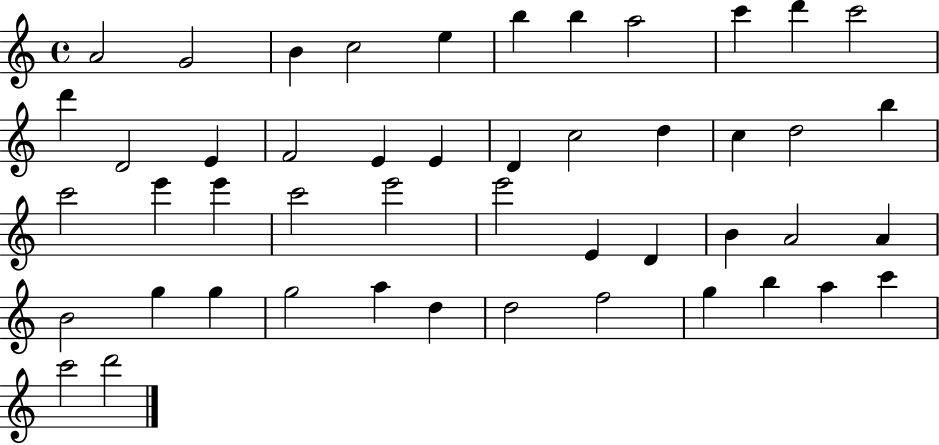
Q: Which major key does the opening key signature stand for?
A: C major